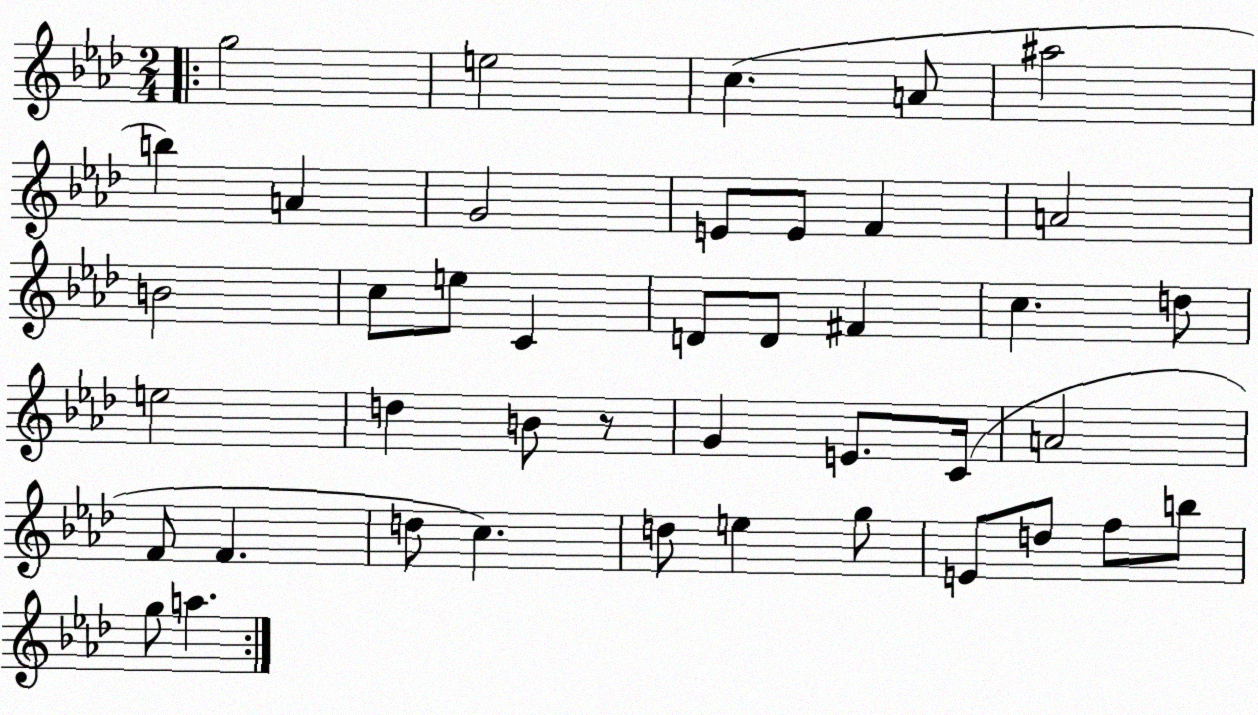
X:1
T:
M:2/4
L:1/8
K:Ab
|: g4 | =e4 | (c3 =A | ^a4 |
=b2) =A2 | G4 | =E =E F2 | =A4 |
=B4 | c =e C2 | =D =D ^F2 | c3 =d |
=e4 | =d2 =B z | G2 =E3/2 (C/2 | =A4 |
F F3 | =d c3) | =d =e2 g | =E =d f =b |
g =a3 :|